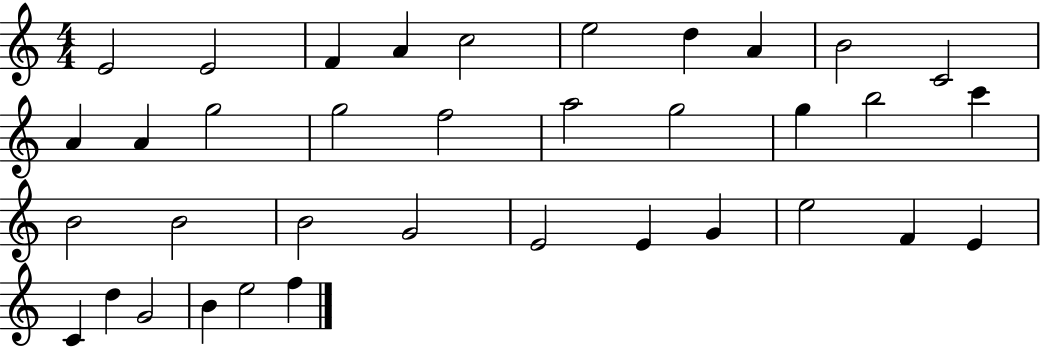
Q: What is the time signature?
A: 4/4